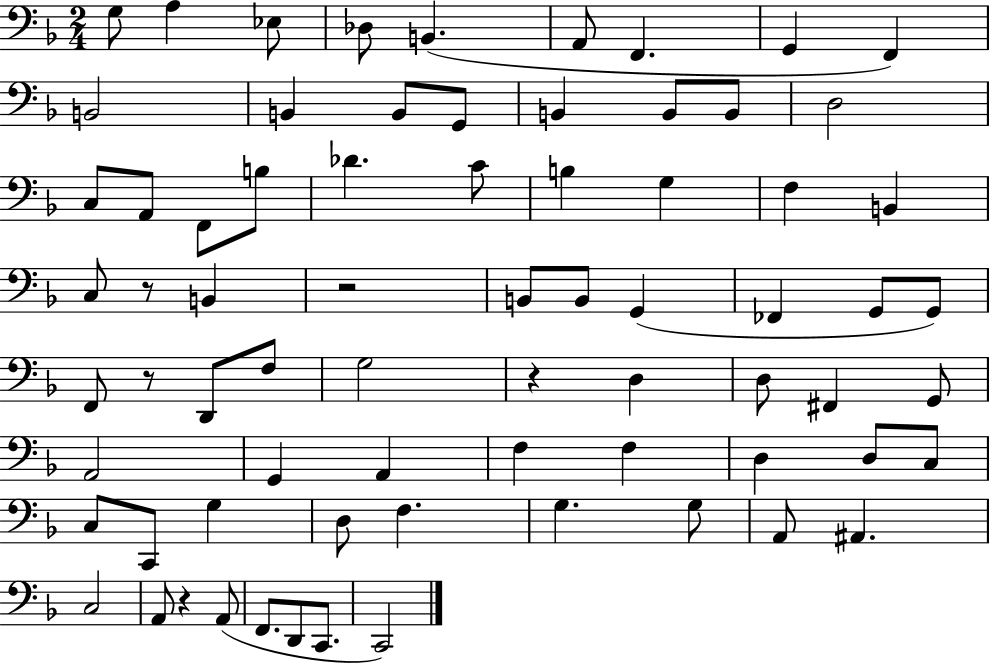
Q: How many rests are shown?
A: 5